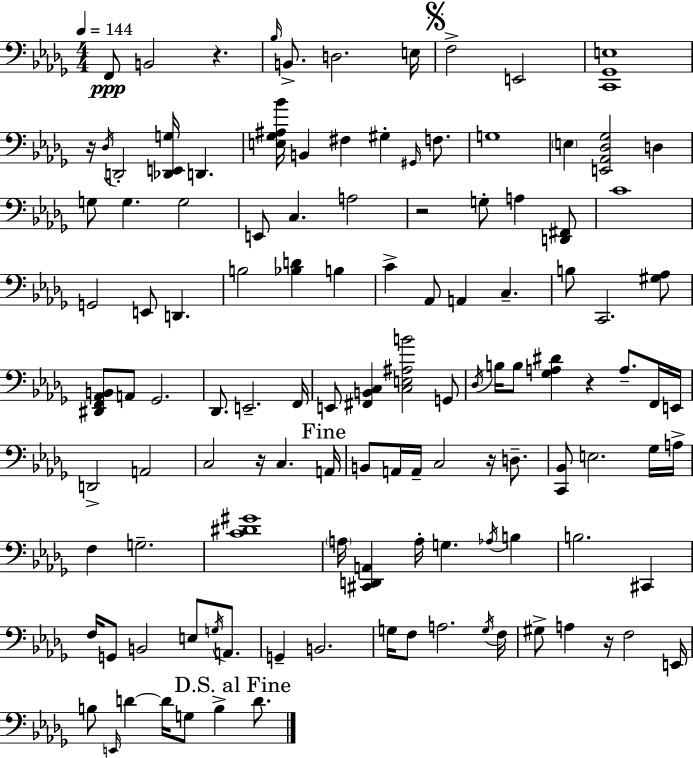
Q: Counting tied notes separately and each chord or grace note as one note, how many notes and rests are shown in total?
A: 119